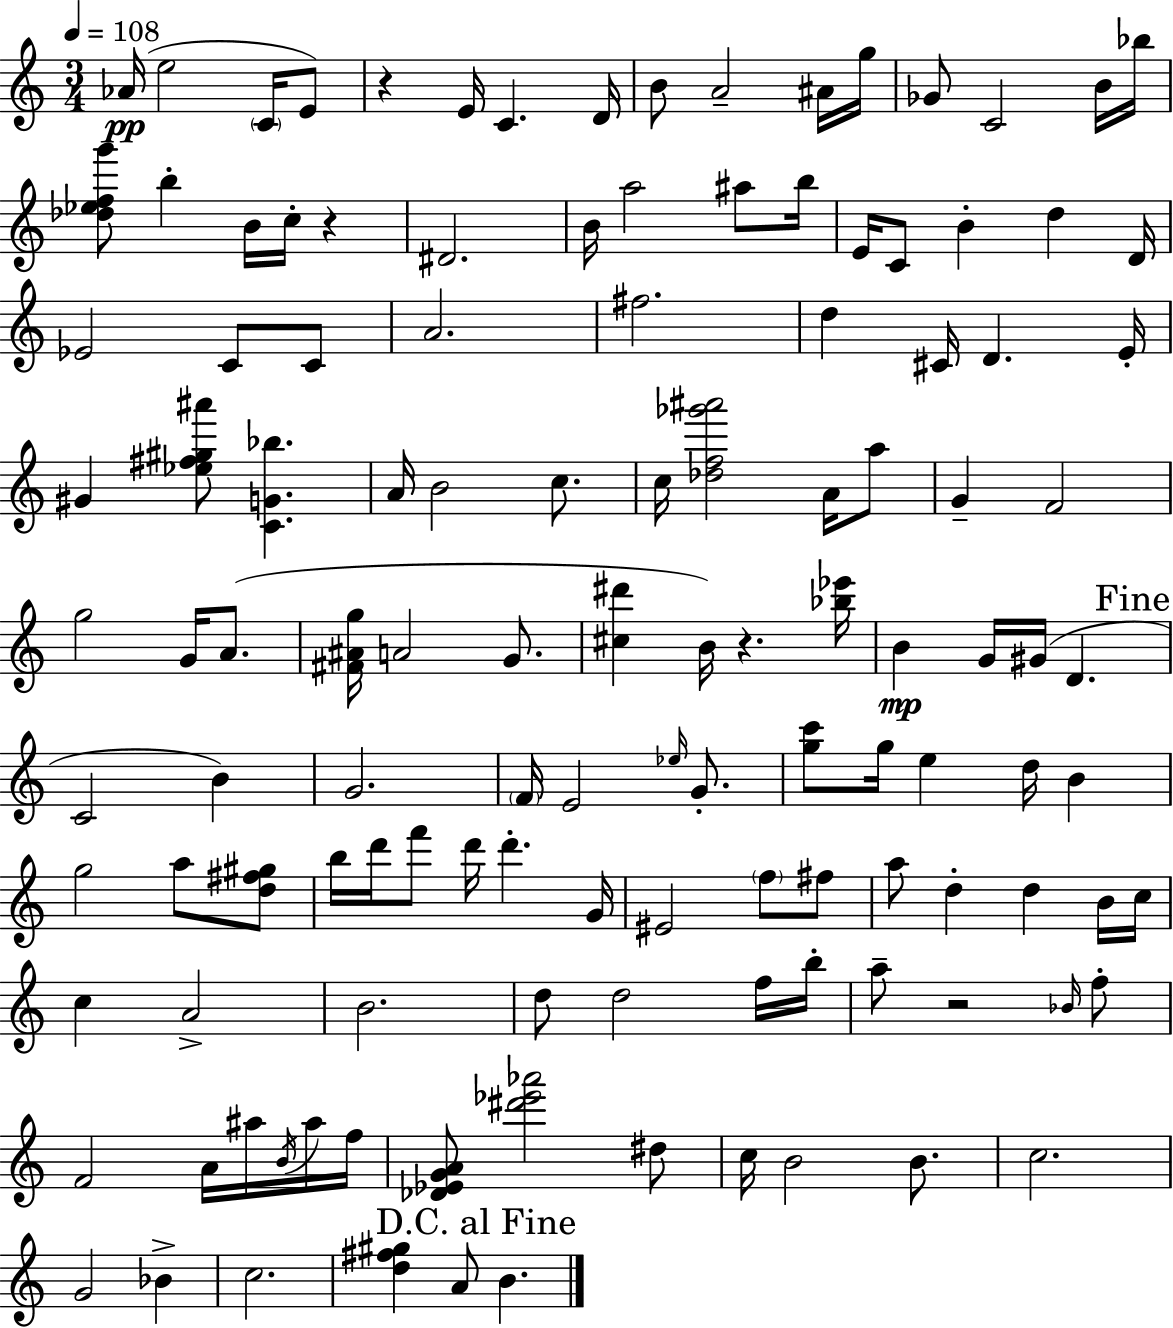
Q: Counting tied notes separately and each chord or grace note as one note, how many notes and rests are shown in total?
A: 125